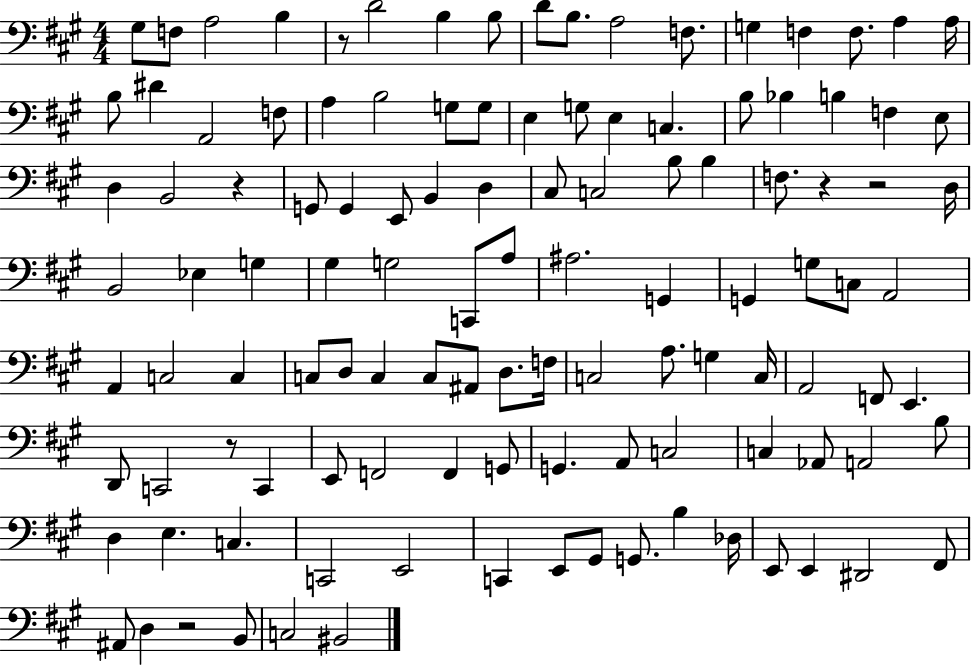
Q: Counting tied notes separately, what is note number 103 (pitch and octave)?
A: E2